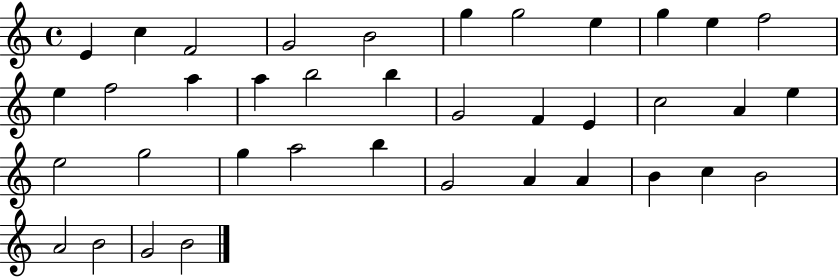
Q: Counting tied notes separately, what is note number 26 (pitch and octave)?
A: G5